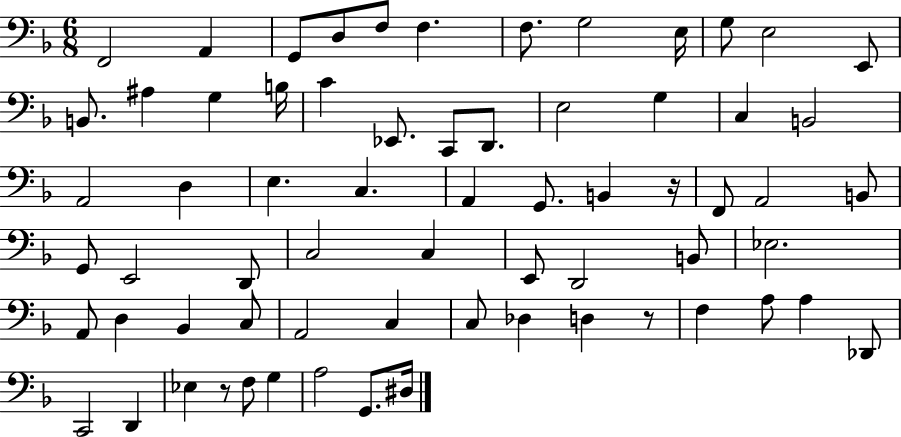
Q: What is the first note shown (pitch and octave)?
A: F2